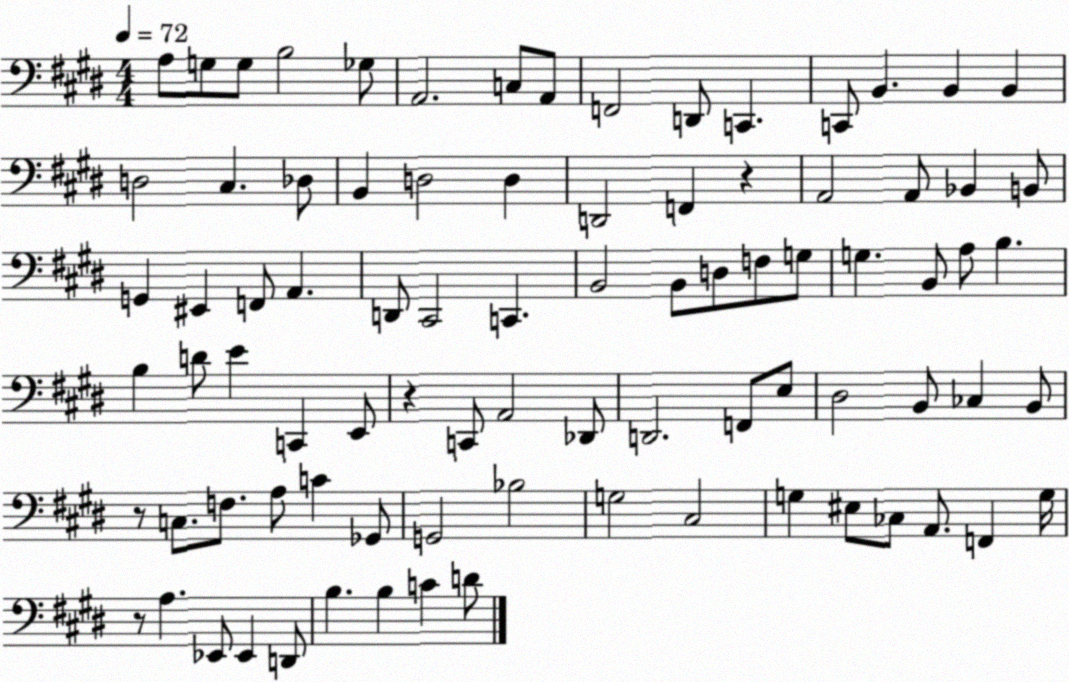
X:1
T:
M:4/4
L:1/8
Q:1/4=72
K:E clef=bass
A, =G, =G, B,4 _G, | A,,6 =C, A,, | =F,,4 =D,, =C,,3 | =C,, B,,3 B,,2 B,,2 |
=D,4 C,3 _D, | B,,2 =D,4 =D,2 | =D,,4 =F,,2 z2 | A,,4 A,, _B,,2 =B,, |
=G,,2 ^E,,2 =F,, A,,3 | =D,, C,,4 =C,,3 | B,,4 B,, =D, =F, =G, | =G,3 B,, A, B,3 |
B,2 =D E2 =C,,2 E,, | z2 =C,, A,,4 _D,, | =D,,6 =F,, E, | D,4 B,, _C,2 B,, |
z =C,3/2 =F,3/2 A, =C2 _G,, | =G,,4 _B,4 | =G,4 C,4 | =G,2 ^E, _C, A,,3/2 =F,,2 =G,/2 |
z A,3 _E,, _E,,2 =D,, | B,3 B,2 =C2 =D |]